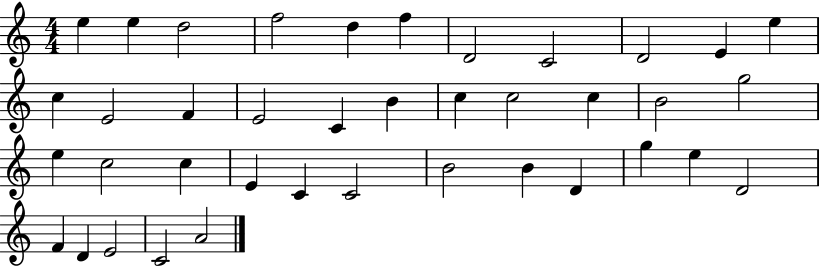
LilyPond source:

{
  \clef treble
  \numericTimeSignature
  \time 4/4
  \key c \major
  e''4 e''4 d''2 | f''2 d''4 f''4 | d'2 c'2 | d'2 e'4 e''4 | \break c''4 e'2 f'4 | e'2 c'4 b'4 | c''4 c''2 c''4 | b'2 g''2 | \break e''4 c''2 c''4 | e'4 c'4 c'2 | b'2 b'4 d'4 | g''4 e''4 d'2 | \break f'4 d'4 e'2 | c'2 a'2 | \bar "|."
}